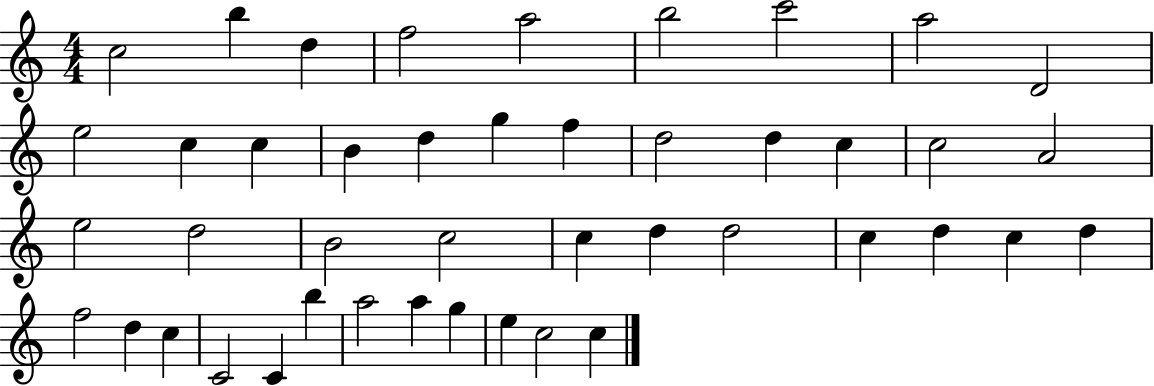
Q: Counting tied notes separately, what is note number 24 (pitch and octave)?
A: B4